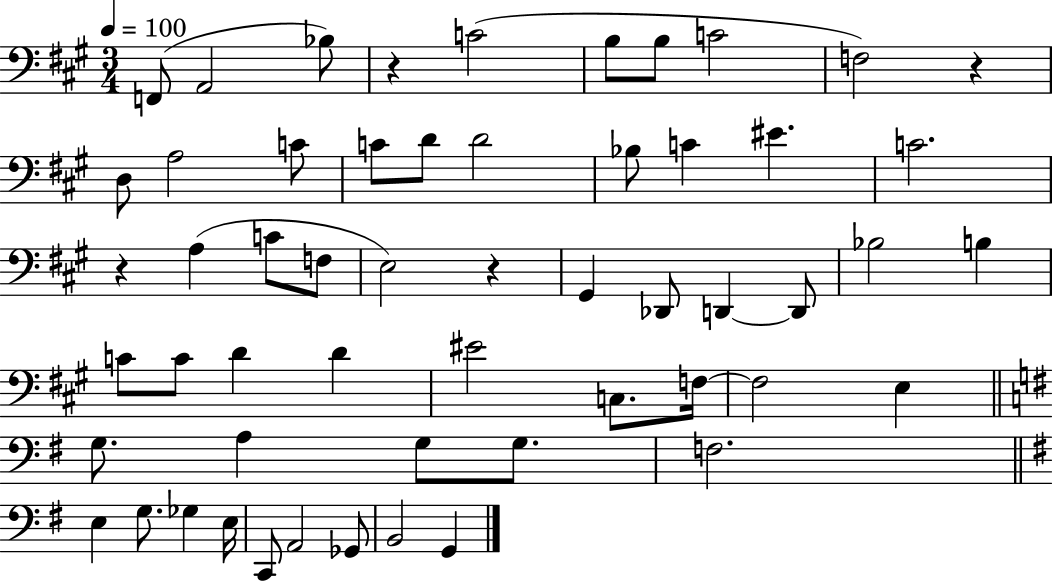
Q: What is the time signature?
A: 3/4